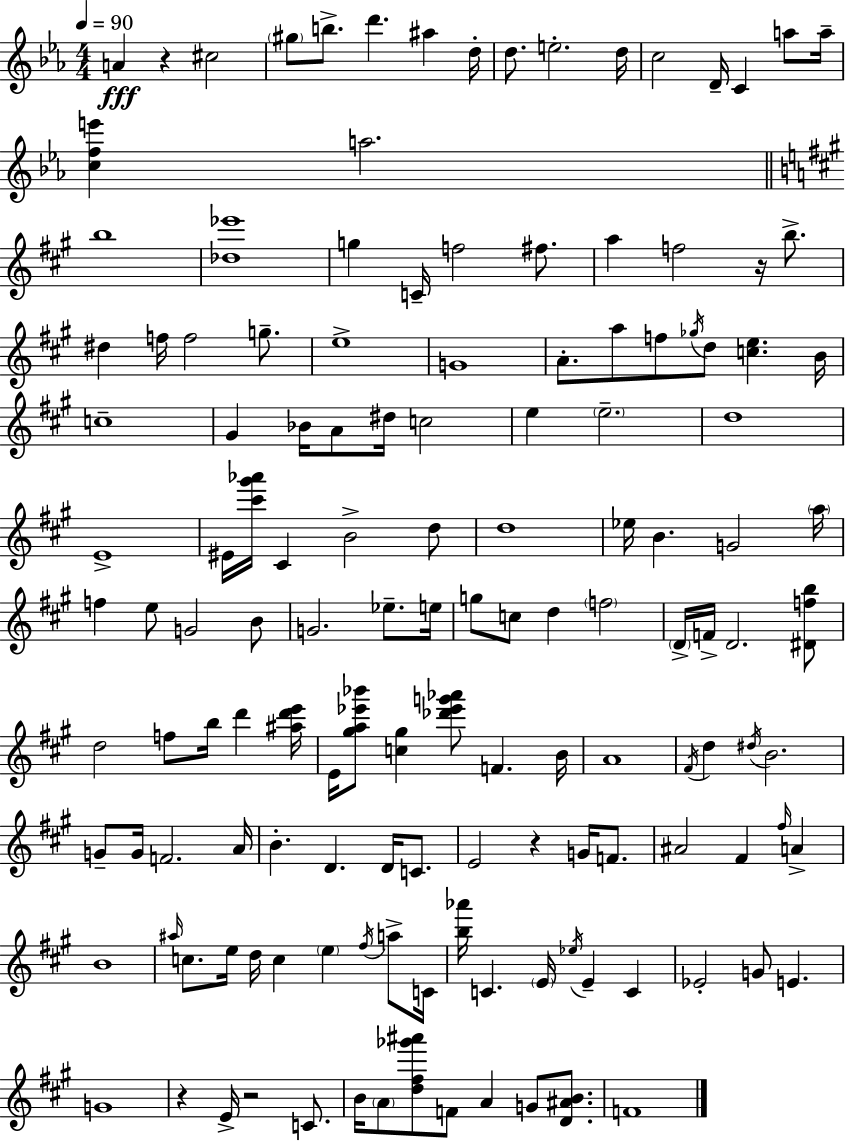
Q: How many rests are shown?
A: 5